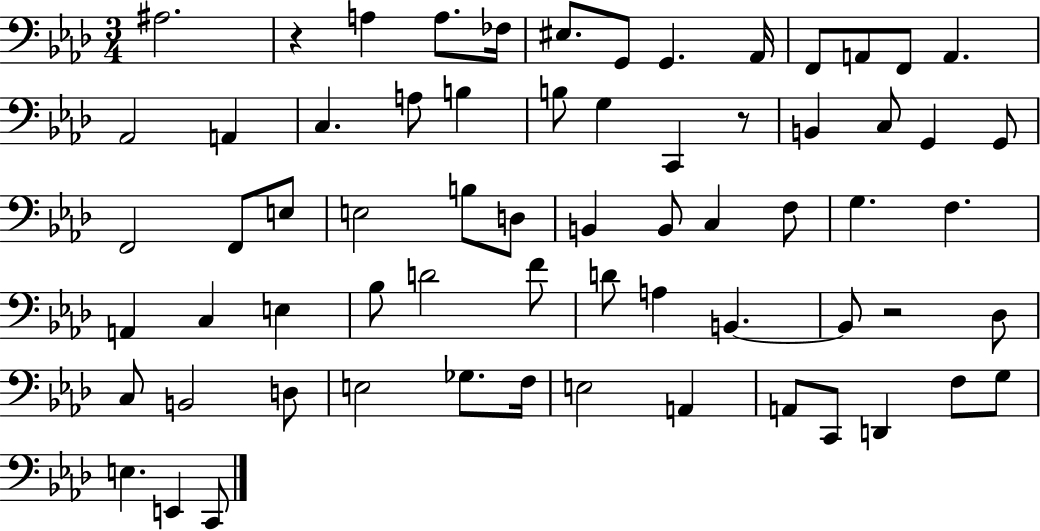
A#3/h. R/q A3/q A3/e. Fb3/s E#3/e. G2/e G2/q. Ab2/s F2/e A2/e F2/e A2/q. Ab2/h A2/q C3/q. A3/e B3/q B3/e G3/q C2/q R/e B2/q C3/e G2/q G2/e F2/h F2/e E3/e E3/h B3/e D3/e B2/q B2/e C3/q F3/e G3/q. F3/q. A2/q C3/q E3/q Bb3/e D4/h F4/e D4/e A3/q B2/q. B2/e R/h Db3/e C3/e B2/h D3/e E3/h Gb3/e. F3/s E3/h A2/q A2/e C2/e D2/q F3/e G3/e E3/q. E2/q C2/e